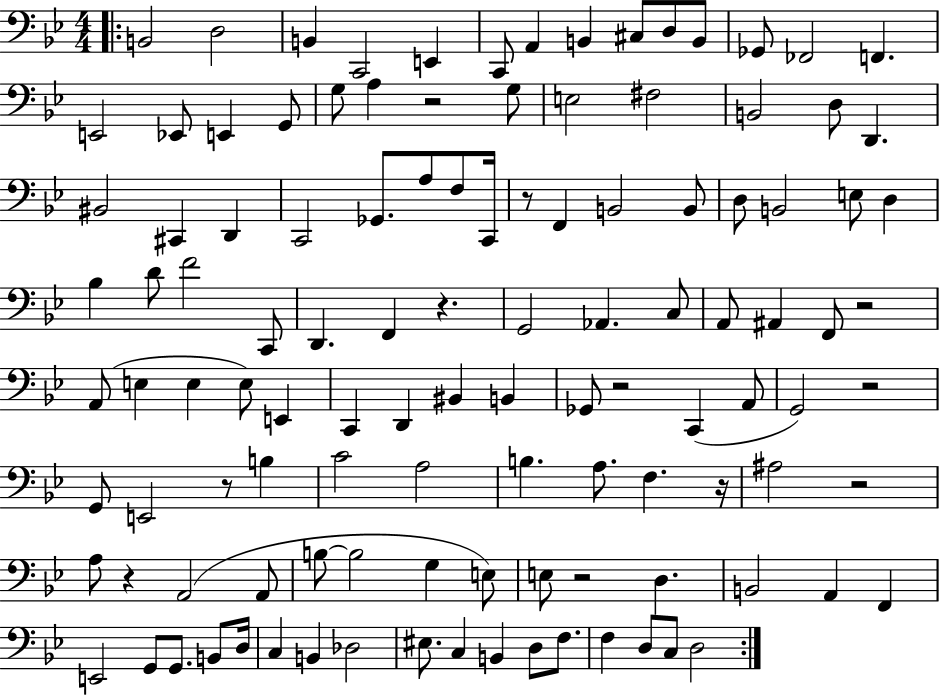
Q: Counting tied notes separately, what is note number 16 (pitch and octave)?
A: Eb2